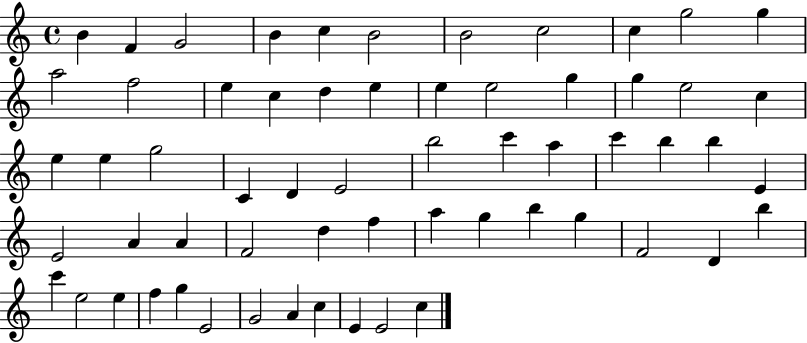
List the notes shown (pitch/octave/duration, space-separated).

B4/q F4/q G4/h B4/q C5/q B4/h B4/h C5/h C5/q G5/h G5/q A5/h F5/h E5/q C5/q D5/q E5/q E5/q E5/h G5/q G5/q E5/h C5/q E5/q E5/q G5/h C4/q D4/q E4/h B5/h C6/q A5/q C6/q B5/q B5/q E4/q E4/h A4/q A4/q F4/h D5/q F5/q A5/q G5/q B5/q G5/q F4/h D4/q B5/q C6/q E5/h E5/q F5/q G5/q E4/h G4/h A4/q C5/q E4/q E4/h C5/q